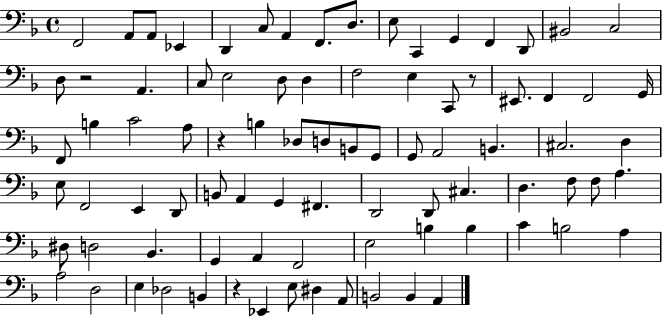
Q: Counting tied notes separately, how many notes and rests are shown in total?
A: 86